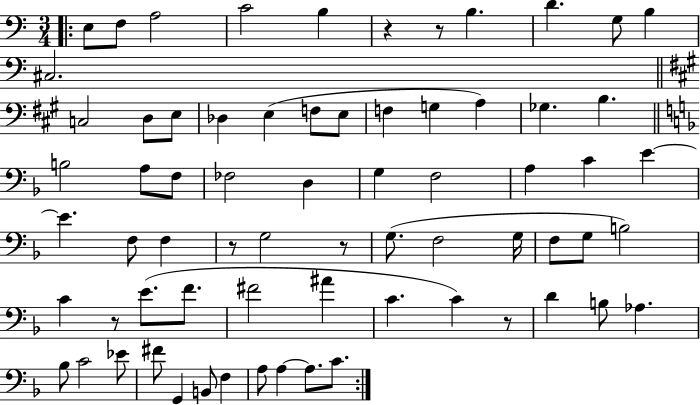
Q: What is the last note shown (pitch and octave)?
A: C4